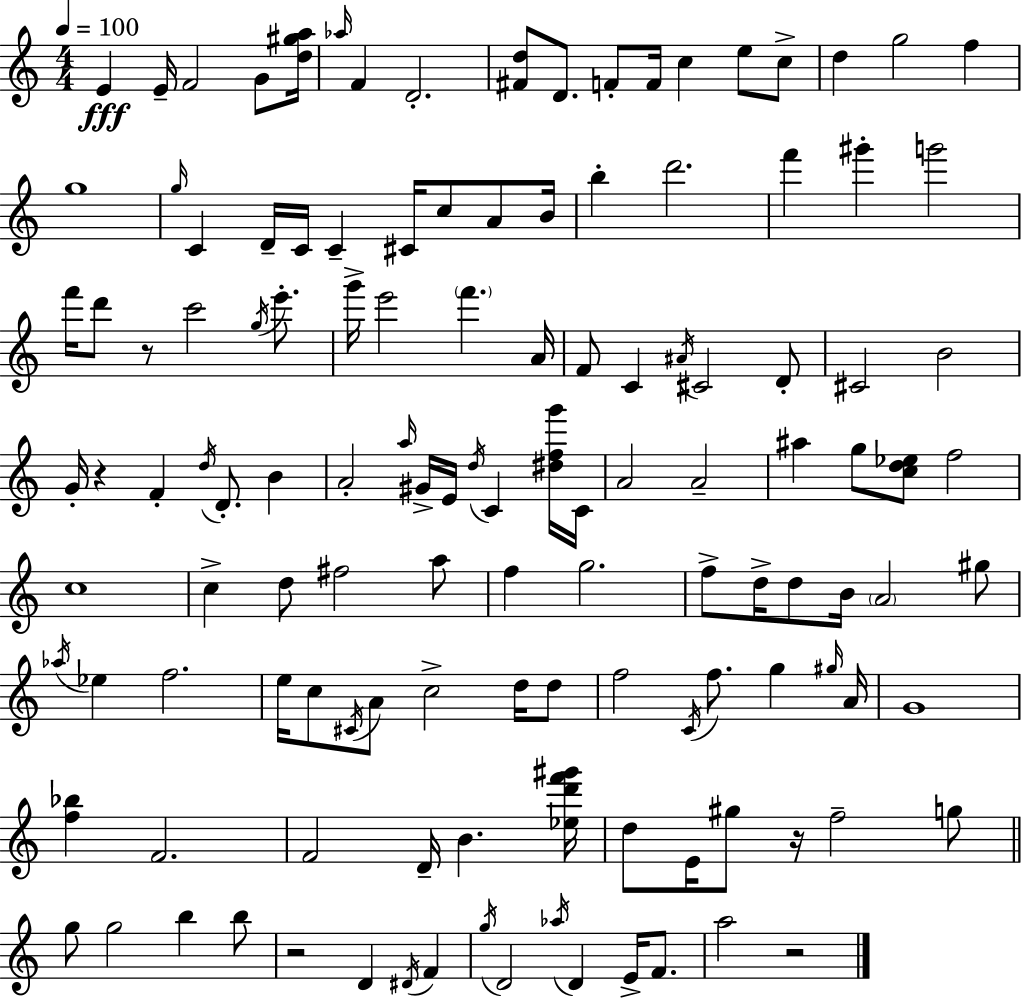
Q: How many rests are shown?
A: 5